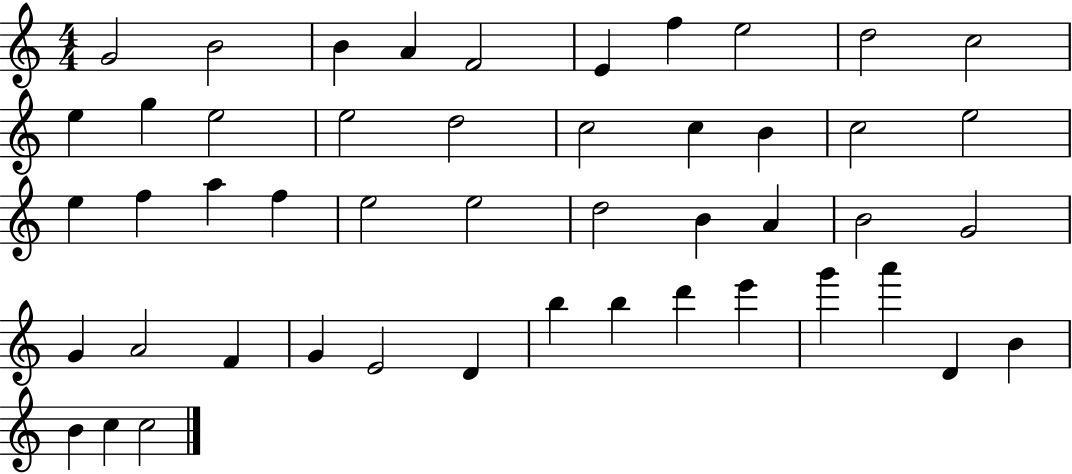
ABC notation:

X:1
T:
M:4/4
L:1/8
K:C
G4 B4 | B2 A2 F4 | E2 f2 e4 | d4 c4 |
e2 g2 e4 | e4 d4 | c4 c2 B2 | c4 e4 |
e2 f2 a2 f2 | e4 e4 | d4 B2 A2 | B4 G4 |
G2 A4 F2 | G2 E4 D2 | b2 b2 d'2 e'2 | g'2 a'2 D2 B2 |
B2 c2 c4 |]